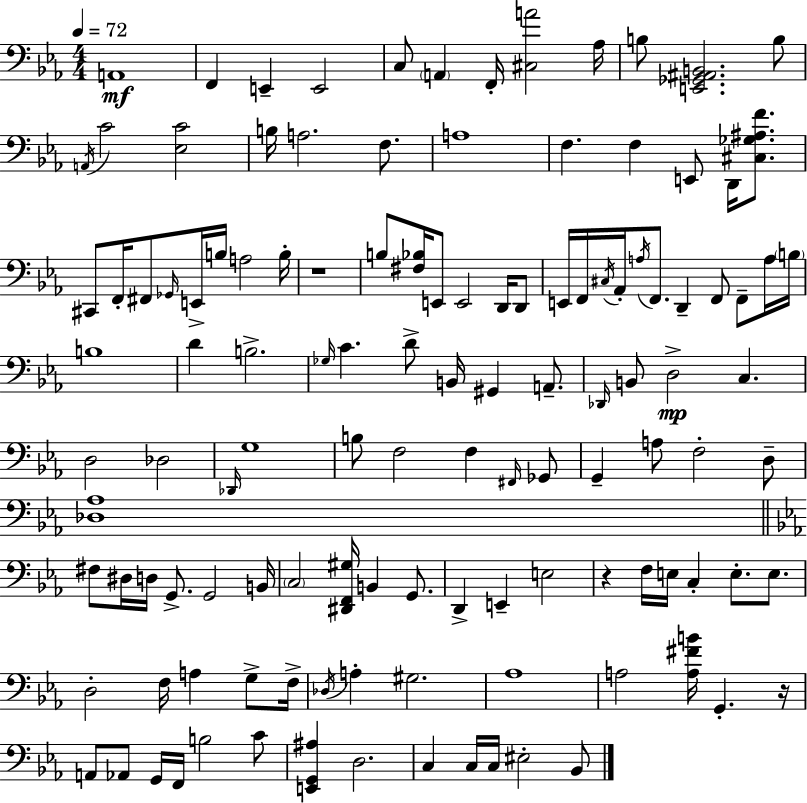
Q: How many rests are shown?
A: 3